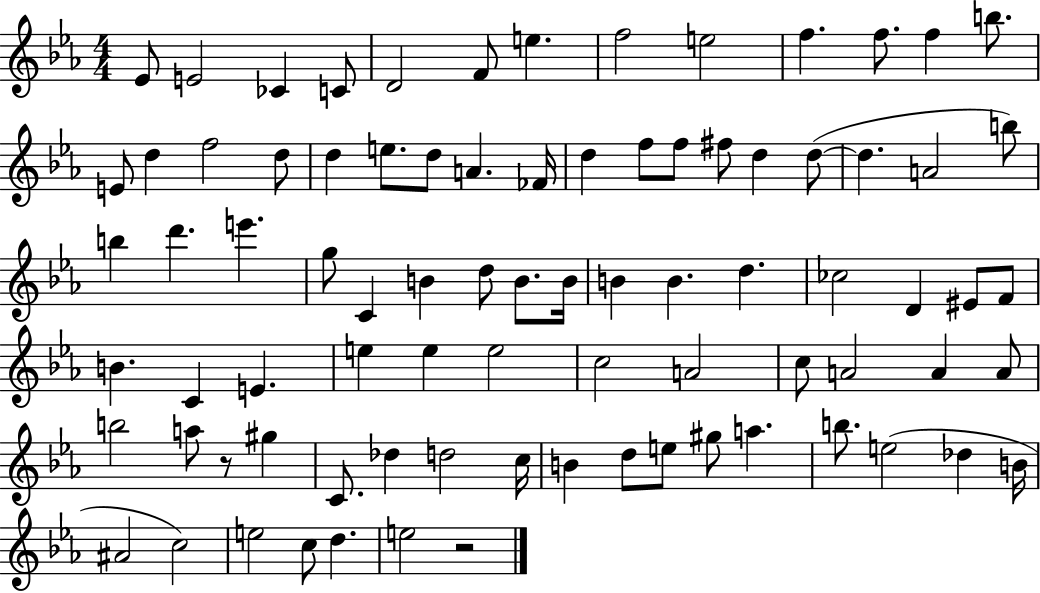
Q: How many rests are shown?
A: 2